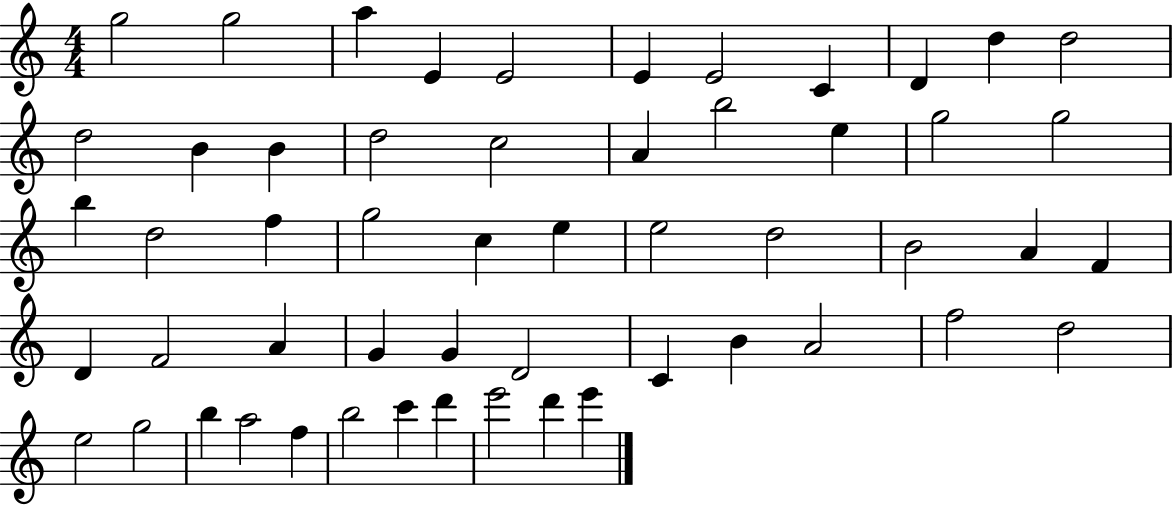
G5/h G5/h A5/q E4/q E4/h E4/q E4/h C4/q D4/q D5/q D5/h D5/h B4/q B4/q D5/h C5/h A4/q B5/h E5/q G5/h G5/h B5/q D5/h F5/q G5/h C5/q E5/q E5/h D5/h B4/h A4/q F4/q D4/q F4/h A4/q G4/q G4/q D4/h C4/q B4/q A4/h F5/h D5/h E5/h G5/h B5/q A5/h F5/q B5/h C6/q D6/q E6/h D6/q E6/q